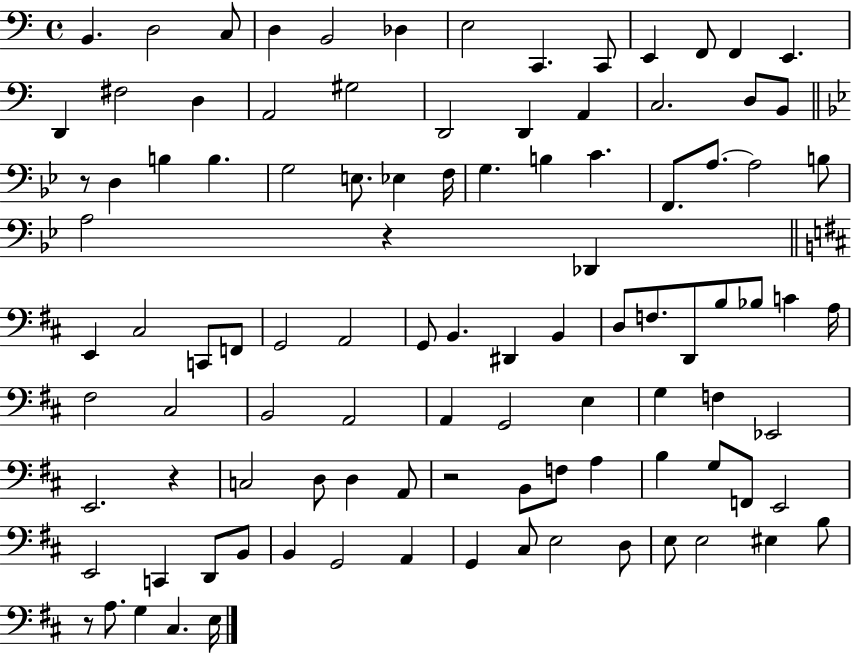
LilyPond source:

{
  \clef bass
  \time 4/4
  \defaultTimeSignature
  \key c \major
  b,4. d2 c8 | d4 b,2 des4 | e2 c,4. c,8 | e,4 f,8 f,4 e,4. | \break d,4 fis2 d4 | a,2 gis2 | d,2 d,4 a,4 | c2. d8 b,8 | \break \bar "||" \break \key bes \major r8 d4 b4 b4. | g2 e8. ees4 f16 | g4. b4 c'4. | f,8. a8.~ a2 b8 | \break a2 r4 des,4 | \bar "||" \break \key b \minor e,4 cis2 c,8 f,8 | g,2 a,2 | g,8 b,4. dis,4 b,4 | d8 f8. d,8 b8 bes8 c'4 a16 | \break fis2 cis2 | b,2 a,2 | a,4 g,2 e4 | g4 f4 ees,2 | \break e,2. r4 | c2 d8 d4 a,8 | r2 b,8 f8 a4 | b4 g8 f,8 e,2 | \break e,2 c,4 d,8 b,8 | b,4 g,2 a,4 | g,4 cis8 e2 d8 | e8 e2 eis4 b8 | \break r8 a8. g4 cis4. e16 | \bar "|."
}